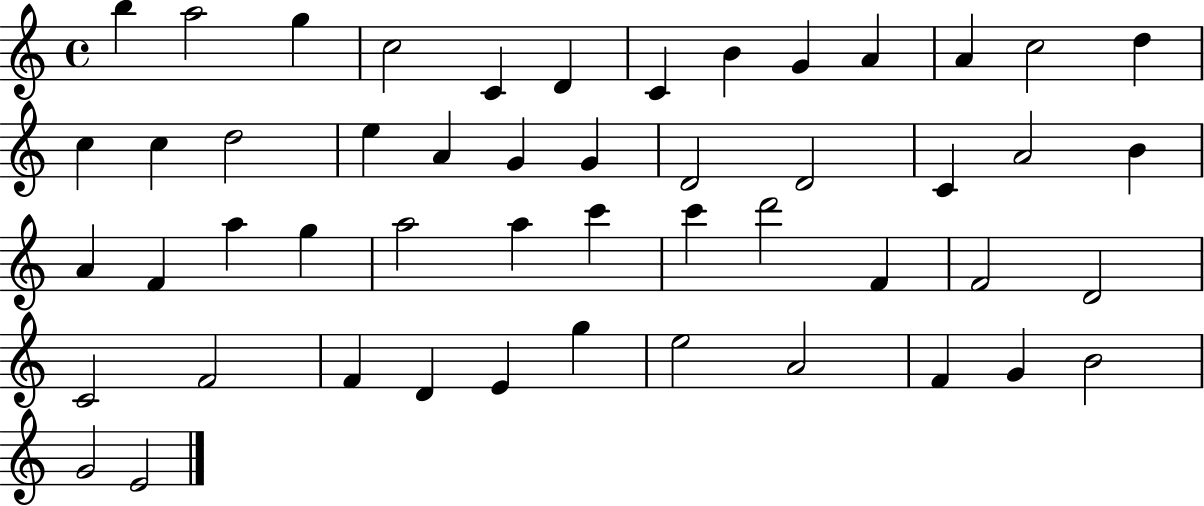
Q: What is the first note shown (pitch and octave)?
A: B5